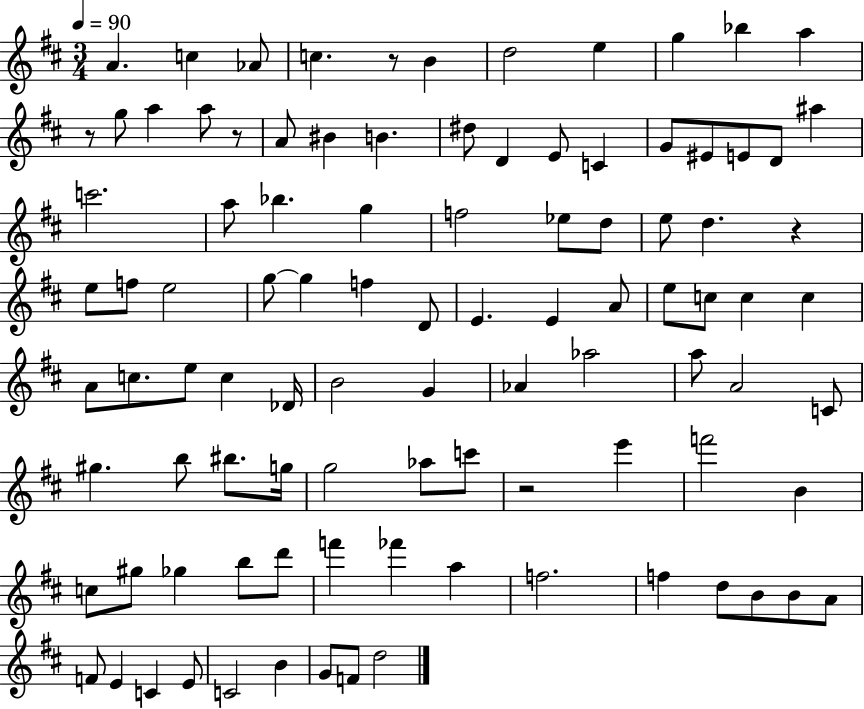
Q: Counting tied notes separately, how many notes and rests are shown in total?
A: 98